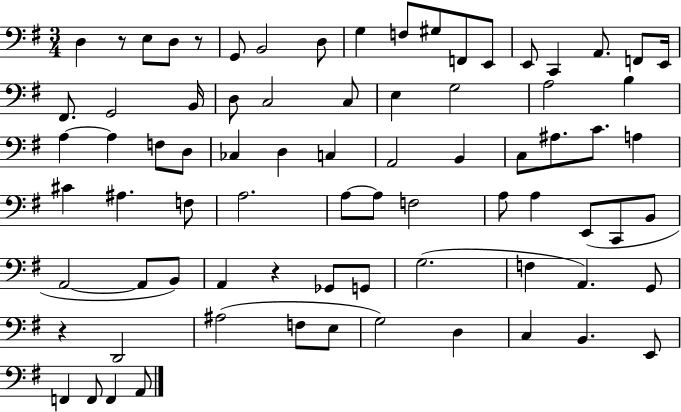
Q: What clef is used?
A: bass